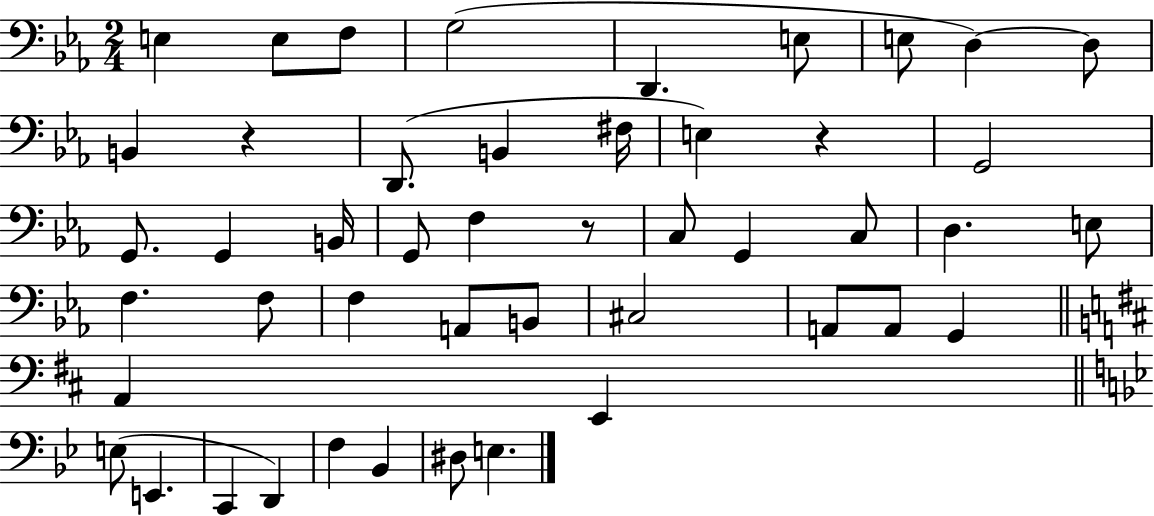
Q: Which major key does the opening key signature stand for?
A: Eb major